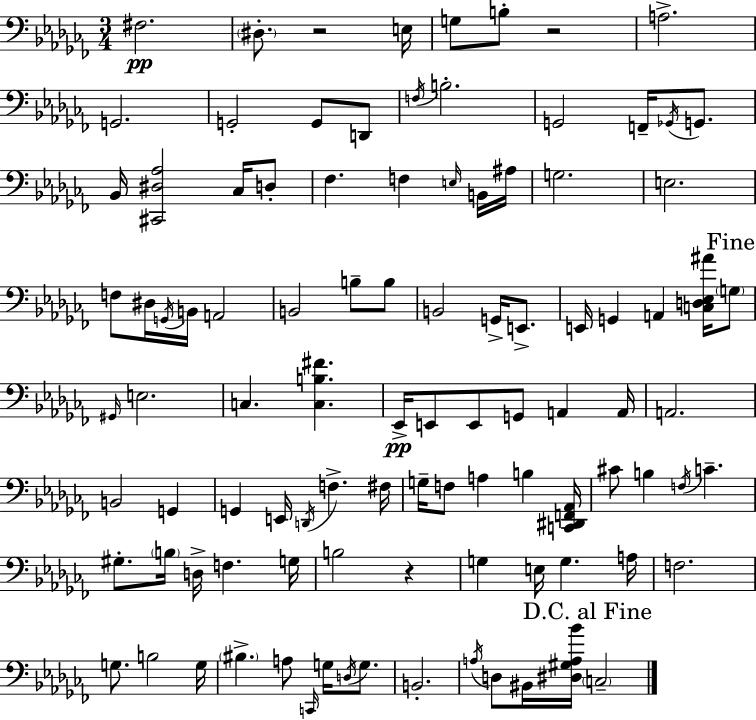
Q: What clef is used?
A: bass